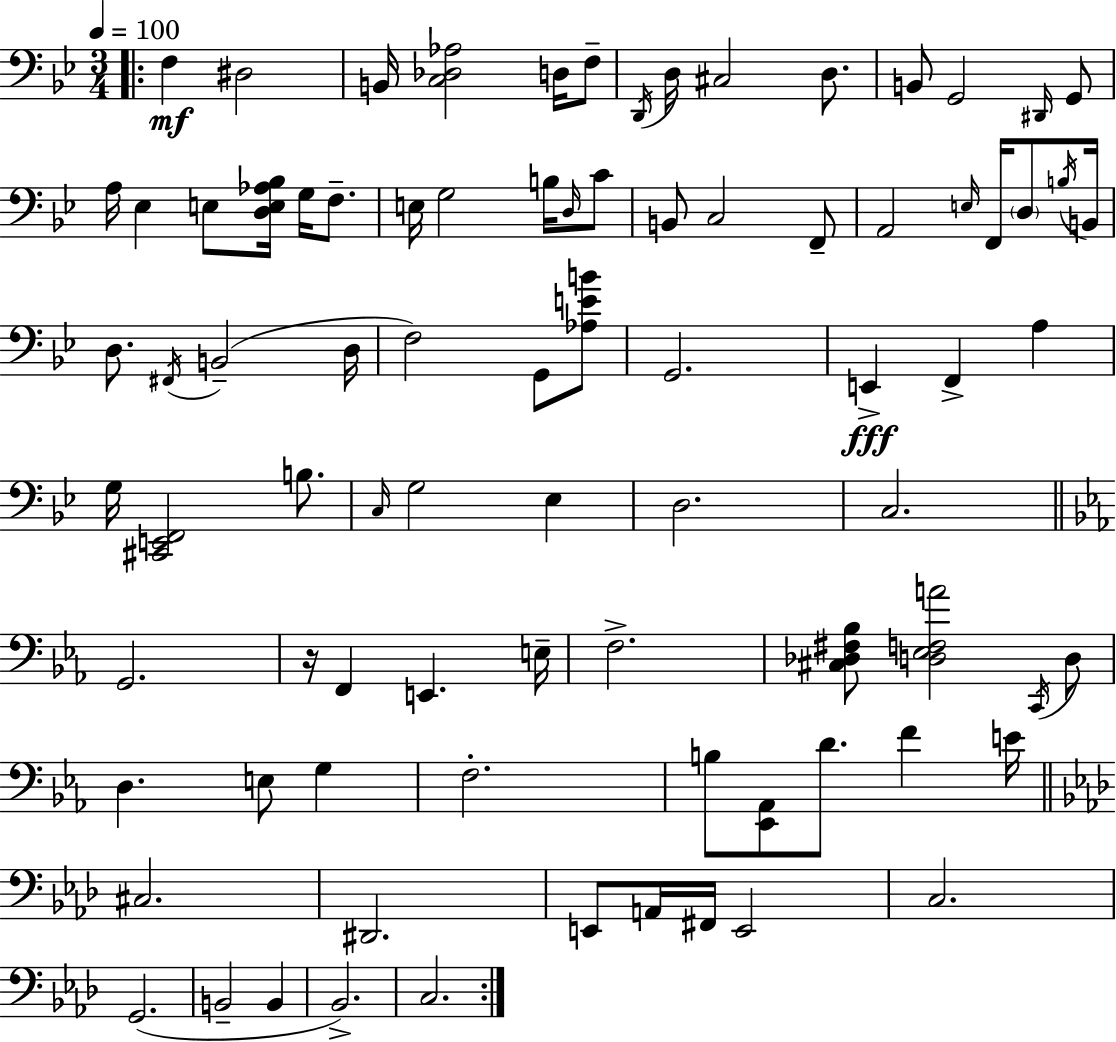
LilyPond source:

{
  \clef bass
  \numericTimeSignature
  \time 3/4
  \key g \minor
  \tempo 4 = 100
  \repeat volta 2 { \bar ".|:" f4\mf dis2 | b,16 <c des aes>2 d16 f8-- | \acciaccatura { d,16 } d16 cis2 d8. | b,8 g,2 \grace { dis,16 } g,8 | \break a16 ees4 e8 <d e aes bes>16 g16 f8.-- | e16 g2 b16 \grace { d16 } c'8 | b,8 c2 f,8-- | a,2 \grace { e16 } f,16 \parenthesize d8 \acciaccatura { b16 } b,16 | \break d8. \acciaccatura { fis,16 }( b,2-- d16 | f2) g,8 <aes e' b'>8 | g,2. | e,4->\fff f,4-> a4 | \break g16 <cis, e, f,>2 b8. | \grace { c16 } g2 ees4 | d2. | c2. | \break \bar "||" \break \key ees \major g,2. | r16 f,4 e,4. e16-- | f2.-> | <cis des fis bes>8 <d ees f a'>2 \acciaccatura { c,16 } d8 | \break d4. e8 g4 | f2.-. | b8 <ees, aes,>8 d'8. f'4 e'16 | \bar "||" \break \key aes \major cis2. | dis,2. | e,8 a,16 fis,16 e,2 | c2. | \break g,2.( | b,2-- b,4 | bes,2.->) | c2. | \break }
}